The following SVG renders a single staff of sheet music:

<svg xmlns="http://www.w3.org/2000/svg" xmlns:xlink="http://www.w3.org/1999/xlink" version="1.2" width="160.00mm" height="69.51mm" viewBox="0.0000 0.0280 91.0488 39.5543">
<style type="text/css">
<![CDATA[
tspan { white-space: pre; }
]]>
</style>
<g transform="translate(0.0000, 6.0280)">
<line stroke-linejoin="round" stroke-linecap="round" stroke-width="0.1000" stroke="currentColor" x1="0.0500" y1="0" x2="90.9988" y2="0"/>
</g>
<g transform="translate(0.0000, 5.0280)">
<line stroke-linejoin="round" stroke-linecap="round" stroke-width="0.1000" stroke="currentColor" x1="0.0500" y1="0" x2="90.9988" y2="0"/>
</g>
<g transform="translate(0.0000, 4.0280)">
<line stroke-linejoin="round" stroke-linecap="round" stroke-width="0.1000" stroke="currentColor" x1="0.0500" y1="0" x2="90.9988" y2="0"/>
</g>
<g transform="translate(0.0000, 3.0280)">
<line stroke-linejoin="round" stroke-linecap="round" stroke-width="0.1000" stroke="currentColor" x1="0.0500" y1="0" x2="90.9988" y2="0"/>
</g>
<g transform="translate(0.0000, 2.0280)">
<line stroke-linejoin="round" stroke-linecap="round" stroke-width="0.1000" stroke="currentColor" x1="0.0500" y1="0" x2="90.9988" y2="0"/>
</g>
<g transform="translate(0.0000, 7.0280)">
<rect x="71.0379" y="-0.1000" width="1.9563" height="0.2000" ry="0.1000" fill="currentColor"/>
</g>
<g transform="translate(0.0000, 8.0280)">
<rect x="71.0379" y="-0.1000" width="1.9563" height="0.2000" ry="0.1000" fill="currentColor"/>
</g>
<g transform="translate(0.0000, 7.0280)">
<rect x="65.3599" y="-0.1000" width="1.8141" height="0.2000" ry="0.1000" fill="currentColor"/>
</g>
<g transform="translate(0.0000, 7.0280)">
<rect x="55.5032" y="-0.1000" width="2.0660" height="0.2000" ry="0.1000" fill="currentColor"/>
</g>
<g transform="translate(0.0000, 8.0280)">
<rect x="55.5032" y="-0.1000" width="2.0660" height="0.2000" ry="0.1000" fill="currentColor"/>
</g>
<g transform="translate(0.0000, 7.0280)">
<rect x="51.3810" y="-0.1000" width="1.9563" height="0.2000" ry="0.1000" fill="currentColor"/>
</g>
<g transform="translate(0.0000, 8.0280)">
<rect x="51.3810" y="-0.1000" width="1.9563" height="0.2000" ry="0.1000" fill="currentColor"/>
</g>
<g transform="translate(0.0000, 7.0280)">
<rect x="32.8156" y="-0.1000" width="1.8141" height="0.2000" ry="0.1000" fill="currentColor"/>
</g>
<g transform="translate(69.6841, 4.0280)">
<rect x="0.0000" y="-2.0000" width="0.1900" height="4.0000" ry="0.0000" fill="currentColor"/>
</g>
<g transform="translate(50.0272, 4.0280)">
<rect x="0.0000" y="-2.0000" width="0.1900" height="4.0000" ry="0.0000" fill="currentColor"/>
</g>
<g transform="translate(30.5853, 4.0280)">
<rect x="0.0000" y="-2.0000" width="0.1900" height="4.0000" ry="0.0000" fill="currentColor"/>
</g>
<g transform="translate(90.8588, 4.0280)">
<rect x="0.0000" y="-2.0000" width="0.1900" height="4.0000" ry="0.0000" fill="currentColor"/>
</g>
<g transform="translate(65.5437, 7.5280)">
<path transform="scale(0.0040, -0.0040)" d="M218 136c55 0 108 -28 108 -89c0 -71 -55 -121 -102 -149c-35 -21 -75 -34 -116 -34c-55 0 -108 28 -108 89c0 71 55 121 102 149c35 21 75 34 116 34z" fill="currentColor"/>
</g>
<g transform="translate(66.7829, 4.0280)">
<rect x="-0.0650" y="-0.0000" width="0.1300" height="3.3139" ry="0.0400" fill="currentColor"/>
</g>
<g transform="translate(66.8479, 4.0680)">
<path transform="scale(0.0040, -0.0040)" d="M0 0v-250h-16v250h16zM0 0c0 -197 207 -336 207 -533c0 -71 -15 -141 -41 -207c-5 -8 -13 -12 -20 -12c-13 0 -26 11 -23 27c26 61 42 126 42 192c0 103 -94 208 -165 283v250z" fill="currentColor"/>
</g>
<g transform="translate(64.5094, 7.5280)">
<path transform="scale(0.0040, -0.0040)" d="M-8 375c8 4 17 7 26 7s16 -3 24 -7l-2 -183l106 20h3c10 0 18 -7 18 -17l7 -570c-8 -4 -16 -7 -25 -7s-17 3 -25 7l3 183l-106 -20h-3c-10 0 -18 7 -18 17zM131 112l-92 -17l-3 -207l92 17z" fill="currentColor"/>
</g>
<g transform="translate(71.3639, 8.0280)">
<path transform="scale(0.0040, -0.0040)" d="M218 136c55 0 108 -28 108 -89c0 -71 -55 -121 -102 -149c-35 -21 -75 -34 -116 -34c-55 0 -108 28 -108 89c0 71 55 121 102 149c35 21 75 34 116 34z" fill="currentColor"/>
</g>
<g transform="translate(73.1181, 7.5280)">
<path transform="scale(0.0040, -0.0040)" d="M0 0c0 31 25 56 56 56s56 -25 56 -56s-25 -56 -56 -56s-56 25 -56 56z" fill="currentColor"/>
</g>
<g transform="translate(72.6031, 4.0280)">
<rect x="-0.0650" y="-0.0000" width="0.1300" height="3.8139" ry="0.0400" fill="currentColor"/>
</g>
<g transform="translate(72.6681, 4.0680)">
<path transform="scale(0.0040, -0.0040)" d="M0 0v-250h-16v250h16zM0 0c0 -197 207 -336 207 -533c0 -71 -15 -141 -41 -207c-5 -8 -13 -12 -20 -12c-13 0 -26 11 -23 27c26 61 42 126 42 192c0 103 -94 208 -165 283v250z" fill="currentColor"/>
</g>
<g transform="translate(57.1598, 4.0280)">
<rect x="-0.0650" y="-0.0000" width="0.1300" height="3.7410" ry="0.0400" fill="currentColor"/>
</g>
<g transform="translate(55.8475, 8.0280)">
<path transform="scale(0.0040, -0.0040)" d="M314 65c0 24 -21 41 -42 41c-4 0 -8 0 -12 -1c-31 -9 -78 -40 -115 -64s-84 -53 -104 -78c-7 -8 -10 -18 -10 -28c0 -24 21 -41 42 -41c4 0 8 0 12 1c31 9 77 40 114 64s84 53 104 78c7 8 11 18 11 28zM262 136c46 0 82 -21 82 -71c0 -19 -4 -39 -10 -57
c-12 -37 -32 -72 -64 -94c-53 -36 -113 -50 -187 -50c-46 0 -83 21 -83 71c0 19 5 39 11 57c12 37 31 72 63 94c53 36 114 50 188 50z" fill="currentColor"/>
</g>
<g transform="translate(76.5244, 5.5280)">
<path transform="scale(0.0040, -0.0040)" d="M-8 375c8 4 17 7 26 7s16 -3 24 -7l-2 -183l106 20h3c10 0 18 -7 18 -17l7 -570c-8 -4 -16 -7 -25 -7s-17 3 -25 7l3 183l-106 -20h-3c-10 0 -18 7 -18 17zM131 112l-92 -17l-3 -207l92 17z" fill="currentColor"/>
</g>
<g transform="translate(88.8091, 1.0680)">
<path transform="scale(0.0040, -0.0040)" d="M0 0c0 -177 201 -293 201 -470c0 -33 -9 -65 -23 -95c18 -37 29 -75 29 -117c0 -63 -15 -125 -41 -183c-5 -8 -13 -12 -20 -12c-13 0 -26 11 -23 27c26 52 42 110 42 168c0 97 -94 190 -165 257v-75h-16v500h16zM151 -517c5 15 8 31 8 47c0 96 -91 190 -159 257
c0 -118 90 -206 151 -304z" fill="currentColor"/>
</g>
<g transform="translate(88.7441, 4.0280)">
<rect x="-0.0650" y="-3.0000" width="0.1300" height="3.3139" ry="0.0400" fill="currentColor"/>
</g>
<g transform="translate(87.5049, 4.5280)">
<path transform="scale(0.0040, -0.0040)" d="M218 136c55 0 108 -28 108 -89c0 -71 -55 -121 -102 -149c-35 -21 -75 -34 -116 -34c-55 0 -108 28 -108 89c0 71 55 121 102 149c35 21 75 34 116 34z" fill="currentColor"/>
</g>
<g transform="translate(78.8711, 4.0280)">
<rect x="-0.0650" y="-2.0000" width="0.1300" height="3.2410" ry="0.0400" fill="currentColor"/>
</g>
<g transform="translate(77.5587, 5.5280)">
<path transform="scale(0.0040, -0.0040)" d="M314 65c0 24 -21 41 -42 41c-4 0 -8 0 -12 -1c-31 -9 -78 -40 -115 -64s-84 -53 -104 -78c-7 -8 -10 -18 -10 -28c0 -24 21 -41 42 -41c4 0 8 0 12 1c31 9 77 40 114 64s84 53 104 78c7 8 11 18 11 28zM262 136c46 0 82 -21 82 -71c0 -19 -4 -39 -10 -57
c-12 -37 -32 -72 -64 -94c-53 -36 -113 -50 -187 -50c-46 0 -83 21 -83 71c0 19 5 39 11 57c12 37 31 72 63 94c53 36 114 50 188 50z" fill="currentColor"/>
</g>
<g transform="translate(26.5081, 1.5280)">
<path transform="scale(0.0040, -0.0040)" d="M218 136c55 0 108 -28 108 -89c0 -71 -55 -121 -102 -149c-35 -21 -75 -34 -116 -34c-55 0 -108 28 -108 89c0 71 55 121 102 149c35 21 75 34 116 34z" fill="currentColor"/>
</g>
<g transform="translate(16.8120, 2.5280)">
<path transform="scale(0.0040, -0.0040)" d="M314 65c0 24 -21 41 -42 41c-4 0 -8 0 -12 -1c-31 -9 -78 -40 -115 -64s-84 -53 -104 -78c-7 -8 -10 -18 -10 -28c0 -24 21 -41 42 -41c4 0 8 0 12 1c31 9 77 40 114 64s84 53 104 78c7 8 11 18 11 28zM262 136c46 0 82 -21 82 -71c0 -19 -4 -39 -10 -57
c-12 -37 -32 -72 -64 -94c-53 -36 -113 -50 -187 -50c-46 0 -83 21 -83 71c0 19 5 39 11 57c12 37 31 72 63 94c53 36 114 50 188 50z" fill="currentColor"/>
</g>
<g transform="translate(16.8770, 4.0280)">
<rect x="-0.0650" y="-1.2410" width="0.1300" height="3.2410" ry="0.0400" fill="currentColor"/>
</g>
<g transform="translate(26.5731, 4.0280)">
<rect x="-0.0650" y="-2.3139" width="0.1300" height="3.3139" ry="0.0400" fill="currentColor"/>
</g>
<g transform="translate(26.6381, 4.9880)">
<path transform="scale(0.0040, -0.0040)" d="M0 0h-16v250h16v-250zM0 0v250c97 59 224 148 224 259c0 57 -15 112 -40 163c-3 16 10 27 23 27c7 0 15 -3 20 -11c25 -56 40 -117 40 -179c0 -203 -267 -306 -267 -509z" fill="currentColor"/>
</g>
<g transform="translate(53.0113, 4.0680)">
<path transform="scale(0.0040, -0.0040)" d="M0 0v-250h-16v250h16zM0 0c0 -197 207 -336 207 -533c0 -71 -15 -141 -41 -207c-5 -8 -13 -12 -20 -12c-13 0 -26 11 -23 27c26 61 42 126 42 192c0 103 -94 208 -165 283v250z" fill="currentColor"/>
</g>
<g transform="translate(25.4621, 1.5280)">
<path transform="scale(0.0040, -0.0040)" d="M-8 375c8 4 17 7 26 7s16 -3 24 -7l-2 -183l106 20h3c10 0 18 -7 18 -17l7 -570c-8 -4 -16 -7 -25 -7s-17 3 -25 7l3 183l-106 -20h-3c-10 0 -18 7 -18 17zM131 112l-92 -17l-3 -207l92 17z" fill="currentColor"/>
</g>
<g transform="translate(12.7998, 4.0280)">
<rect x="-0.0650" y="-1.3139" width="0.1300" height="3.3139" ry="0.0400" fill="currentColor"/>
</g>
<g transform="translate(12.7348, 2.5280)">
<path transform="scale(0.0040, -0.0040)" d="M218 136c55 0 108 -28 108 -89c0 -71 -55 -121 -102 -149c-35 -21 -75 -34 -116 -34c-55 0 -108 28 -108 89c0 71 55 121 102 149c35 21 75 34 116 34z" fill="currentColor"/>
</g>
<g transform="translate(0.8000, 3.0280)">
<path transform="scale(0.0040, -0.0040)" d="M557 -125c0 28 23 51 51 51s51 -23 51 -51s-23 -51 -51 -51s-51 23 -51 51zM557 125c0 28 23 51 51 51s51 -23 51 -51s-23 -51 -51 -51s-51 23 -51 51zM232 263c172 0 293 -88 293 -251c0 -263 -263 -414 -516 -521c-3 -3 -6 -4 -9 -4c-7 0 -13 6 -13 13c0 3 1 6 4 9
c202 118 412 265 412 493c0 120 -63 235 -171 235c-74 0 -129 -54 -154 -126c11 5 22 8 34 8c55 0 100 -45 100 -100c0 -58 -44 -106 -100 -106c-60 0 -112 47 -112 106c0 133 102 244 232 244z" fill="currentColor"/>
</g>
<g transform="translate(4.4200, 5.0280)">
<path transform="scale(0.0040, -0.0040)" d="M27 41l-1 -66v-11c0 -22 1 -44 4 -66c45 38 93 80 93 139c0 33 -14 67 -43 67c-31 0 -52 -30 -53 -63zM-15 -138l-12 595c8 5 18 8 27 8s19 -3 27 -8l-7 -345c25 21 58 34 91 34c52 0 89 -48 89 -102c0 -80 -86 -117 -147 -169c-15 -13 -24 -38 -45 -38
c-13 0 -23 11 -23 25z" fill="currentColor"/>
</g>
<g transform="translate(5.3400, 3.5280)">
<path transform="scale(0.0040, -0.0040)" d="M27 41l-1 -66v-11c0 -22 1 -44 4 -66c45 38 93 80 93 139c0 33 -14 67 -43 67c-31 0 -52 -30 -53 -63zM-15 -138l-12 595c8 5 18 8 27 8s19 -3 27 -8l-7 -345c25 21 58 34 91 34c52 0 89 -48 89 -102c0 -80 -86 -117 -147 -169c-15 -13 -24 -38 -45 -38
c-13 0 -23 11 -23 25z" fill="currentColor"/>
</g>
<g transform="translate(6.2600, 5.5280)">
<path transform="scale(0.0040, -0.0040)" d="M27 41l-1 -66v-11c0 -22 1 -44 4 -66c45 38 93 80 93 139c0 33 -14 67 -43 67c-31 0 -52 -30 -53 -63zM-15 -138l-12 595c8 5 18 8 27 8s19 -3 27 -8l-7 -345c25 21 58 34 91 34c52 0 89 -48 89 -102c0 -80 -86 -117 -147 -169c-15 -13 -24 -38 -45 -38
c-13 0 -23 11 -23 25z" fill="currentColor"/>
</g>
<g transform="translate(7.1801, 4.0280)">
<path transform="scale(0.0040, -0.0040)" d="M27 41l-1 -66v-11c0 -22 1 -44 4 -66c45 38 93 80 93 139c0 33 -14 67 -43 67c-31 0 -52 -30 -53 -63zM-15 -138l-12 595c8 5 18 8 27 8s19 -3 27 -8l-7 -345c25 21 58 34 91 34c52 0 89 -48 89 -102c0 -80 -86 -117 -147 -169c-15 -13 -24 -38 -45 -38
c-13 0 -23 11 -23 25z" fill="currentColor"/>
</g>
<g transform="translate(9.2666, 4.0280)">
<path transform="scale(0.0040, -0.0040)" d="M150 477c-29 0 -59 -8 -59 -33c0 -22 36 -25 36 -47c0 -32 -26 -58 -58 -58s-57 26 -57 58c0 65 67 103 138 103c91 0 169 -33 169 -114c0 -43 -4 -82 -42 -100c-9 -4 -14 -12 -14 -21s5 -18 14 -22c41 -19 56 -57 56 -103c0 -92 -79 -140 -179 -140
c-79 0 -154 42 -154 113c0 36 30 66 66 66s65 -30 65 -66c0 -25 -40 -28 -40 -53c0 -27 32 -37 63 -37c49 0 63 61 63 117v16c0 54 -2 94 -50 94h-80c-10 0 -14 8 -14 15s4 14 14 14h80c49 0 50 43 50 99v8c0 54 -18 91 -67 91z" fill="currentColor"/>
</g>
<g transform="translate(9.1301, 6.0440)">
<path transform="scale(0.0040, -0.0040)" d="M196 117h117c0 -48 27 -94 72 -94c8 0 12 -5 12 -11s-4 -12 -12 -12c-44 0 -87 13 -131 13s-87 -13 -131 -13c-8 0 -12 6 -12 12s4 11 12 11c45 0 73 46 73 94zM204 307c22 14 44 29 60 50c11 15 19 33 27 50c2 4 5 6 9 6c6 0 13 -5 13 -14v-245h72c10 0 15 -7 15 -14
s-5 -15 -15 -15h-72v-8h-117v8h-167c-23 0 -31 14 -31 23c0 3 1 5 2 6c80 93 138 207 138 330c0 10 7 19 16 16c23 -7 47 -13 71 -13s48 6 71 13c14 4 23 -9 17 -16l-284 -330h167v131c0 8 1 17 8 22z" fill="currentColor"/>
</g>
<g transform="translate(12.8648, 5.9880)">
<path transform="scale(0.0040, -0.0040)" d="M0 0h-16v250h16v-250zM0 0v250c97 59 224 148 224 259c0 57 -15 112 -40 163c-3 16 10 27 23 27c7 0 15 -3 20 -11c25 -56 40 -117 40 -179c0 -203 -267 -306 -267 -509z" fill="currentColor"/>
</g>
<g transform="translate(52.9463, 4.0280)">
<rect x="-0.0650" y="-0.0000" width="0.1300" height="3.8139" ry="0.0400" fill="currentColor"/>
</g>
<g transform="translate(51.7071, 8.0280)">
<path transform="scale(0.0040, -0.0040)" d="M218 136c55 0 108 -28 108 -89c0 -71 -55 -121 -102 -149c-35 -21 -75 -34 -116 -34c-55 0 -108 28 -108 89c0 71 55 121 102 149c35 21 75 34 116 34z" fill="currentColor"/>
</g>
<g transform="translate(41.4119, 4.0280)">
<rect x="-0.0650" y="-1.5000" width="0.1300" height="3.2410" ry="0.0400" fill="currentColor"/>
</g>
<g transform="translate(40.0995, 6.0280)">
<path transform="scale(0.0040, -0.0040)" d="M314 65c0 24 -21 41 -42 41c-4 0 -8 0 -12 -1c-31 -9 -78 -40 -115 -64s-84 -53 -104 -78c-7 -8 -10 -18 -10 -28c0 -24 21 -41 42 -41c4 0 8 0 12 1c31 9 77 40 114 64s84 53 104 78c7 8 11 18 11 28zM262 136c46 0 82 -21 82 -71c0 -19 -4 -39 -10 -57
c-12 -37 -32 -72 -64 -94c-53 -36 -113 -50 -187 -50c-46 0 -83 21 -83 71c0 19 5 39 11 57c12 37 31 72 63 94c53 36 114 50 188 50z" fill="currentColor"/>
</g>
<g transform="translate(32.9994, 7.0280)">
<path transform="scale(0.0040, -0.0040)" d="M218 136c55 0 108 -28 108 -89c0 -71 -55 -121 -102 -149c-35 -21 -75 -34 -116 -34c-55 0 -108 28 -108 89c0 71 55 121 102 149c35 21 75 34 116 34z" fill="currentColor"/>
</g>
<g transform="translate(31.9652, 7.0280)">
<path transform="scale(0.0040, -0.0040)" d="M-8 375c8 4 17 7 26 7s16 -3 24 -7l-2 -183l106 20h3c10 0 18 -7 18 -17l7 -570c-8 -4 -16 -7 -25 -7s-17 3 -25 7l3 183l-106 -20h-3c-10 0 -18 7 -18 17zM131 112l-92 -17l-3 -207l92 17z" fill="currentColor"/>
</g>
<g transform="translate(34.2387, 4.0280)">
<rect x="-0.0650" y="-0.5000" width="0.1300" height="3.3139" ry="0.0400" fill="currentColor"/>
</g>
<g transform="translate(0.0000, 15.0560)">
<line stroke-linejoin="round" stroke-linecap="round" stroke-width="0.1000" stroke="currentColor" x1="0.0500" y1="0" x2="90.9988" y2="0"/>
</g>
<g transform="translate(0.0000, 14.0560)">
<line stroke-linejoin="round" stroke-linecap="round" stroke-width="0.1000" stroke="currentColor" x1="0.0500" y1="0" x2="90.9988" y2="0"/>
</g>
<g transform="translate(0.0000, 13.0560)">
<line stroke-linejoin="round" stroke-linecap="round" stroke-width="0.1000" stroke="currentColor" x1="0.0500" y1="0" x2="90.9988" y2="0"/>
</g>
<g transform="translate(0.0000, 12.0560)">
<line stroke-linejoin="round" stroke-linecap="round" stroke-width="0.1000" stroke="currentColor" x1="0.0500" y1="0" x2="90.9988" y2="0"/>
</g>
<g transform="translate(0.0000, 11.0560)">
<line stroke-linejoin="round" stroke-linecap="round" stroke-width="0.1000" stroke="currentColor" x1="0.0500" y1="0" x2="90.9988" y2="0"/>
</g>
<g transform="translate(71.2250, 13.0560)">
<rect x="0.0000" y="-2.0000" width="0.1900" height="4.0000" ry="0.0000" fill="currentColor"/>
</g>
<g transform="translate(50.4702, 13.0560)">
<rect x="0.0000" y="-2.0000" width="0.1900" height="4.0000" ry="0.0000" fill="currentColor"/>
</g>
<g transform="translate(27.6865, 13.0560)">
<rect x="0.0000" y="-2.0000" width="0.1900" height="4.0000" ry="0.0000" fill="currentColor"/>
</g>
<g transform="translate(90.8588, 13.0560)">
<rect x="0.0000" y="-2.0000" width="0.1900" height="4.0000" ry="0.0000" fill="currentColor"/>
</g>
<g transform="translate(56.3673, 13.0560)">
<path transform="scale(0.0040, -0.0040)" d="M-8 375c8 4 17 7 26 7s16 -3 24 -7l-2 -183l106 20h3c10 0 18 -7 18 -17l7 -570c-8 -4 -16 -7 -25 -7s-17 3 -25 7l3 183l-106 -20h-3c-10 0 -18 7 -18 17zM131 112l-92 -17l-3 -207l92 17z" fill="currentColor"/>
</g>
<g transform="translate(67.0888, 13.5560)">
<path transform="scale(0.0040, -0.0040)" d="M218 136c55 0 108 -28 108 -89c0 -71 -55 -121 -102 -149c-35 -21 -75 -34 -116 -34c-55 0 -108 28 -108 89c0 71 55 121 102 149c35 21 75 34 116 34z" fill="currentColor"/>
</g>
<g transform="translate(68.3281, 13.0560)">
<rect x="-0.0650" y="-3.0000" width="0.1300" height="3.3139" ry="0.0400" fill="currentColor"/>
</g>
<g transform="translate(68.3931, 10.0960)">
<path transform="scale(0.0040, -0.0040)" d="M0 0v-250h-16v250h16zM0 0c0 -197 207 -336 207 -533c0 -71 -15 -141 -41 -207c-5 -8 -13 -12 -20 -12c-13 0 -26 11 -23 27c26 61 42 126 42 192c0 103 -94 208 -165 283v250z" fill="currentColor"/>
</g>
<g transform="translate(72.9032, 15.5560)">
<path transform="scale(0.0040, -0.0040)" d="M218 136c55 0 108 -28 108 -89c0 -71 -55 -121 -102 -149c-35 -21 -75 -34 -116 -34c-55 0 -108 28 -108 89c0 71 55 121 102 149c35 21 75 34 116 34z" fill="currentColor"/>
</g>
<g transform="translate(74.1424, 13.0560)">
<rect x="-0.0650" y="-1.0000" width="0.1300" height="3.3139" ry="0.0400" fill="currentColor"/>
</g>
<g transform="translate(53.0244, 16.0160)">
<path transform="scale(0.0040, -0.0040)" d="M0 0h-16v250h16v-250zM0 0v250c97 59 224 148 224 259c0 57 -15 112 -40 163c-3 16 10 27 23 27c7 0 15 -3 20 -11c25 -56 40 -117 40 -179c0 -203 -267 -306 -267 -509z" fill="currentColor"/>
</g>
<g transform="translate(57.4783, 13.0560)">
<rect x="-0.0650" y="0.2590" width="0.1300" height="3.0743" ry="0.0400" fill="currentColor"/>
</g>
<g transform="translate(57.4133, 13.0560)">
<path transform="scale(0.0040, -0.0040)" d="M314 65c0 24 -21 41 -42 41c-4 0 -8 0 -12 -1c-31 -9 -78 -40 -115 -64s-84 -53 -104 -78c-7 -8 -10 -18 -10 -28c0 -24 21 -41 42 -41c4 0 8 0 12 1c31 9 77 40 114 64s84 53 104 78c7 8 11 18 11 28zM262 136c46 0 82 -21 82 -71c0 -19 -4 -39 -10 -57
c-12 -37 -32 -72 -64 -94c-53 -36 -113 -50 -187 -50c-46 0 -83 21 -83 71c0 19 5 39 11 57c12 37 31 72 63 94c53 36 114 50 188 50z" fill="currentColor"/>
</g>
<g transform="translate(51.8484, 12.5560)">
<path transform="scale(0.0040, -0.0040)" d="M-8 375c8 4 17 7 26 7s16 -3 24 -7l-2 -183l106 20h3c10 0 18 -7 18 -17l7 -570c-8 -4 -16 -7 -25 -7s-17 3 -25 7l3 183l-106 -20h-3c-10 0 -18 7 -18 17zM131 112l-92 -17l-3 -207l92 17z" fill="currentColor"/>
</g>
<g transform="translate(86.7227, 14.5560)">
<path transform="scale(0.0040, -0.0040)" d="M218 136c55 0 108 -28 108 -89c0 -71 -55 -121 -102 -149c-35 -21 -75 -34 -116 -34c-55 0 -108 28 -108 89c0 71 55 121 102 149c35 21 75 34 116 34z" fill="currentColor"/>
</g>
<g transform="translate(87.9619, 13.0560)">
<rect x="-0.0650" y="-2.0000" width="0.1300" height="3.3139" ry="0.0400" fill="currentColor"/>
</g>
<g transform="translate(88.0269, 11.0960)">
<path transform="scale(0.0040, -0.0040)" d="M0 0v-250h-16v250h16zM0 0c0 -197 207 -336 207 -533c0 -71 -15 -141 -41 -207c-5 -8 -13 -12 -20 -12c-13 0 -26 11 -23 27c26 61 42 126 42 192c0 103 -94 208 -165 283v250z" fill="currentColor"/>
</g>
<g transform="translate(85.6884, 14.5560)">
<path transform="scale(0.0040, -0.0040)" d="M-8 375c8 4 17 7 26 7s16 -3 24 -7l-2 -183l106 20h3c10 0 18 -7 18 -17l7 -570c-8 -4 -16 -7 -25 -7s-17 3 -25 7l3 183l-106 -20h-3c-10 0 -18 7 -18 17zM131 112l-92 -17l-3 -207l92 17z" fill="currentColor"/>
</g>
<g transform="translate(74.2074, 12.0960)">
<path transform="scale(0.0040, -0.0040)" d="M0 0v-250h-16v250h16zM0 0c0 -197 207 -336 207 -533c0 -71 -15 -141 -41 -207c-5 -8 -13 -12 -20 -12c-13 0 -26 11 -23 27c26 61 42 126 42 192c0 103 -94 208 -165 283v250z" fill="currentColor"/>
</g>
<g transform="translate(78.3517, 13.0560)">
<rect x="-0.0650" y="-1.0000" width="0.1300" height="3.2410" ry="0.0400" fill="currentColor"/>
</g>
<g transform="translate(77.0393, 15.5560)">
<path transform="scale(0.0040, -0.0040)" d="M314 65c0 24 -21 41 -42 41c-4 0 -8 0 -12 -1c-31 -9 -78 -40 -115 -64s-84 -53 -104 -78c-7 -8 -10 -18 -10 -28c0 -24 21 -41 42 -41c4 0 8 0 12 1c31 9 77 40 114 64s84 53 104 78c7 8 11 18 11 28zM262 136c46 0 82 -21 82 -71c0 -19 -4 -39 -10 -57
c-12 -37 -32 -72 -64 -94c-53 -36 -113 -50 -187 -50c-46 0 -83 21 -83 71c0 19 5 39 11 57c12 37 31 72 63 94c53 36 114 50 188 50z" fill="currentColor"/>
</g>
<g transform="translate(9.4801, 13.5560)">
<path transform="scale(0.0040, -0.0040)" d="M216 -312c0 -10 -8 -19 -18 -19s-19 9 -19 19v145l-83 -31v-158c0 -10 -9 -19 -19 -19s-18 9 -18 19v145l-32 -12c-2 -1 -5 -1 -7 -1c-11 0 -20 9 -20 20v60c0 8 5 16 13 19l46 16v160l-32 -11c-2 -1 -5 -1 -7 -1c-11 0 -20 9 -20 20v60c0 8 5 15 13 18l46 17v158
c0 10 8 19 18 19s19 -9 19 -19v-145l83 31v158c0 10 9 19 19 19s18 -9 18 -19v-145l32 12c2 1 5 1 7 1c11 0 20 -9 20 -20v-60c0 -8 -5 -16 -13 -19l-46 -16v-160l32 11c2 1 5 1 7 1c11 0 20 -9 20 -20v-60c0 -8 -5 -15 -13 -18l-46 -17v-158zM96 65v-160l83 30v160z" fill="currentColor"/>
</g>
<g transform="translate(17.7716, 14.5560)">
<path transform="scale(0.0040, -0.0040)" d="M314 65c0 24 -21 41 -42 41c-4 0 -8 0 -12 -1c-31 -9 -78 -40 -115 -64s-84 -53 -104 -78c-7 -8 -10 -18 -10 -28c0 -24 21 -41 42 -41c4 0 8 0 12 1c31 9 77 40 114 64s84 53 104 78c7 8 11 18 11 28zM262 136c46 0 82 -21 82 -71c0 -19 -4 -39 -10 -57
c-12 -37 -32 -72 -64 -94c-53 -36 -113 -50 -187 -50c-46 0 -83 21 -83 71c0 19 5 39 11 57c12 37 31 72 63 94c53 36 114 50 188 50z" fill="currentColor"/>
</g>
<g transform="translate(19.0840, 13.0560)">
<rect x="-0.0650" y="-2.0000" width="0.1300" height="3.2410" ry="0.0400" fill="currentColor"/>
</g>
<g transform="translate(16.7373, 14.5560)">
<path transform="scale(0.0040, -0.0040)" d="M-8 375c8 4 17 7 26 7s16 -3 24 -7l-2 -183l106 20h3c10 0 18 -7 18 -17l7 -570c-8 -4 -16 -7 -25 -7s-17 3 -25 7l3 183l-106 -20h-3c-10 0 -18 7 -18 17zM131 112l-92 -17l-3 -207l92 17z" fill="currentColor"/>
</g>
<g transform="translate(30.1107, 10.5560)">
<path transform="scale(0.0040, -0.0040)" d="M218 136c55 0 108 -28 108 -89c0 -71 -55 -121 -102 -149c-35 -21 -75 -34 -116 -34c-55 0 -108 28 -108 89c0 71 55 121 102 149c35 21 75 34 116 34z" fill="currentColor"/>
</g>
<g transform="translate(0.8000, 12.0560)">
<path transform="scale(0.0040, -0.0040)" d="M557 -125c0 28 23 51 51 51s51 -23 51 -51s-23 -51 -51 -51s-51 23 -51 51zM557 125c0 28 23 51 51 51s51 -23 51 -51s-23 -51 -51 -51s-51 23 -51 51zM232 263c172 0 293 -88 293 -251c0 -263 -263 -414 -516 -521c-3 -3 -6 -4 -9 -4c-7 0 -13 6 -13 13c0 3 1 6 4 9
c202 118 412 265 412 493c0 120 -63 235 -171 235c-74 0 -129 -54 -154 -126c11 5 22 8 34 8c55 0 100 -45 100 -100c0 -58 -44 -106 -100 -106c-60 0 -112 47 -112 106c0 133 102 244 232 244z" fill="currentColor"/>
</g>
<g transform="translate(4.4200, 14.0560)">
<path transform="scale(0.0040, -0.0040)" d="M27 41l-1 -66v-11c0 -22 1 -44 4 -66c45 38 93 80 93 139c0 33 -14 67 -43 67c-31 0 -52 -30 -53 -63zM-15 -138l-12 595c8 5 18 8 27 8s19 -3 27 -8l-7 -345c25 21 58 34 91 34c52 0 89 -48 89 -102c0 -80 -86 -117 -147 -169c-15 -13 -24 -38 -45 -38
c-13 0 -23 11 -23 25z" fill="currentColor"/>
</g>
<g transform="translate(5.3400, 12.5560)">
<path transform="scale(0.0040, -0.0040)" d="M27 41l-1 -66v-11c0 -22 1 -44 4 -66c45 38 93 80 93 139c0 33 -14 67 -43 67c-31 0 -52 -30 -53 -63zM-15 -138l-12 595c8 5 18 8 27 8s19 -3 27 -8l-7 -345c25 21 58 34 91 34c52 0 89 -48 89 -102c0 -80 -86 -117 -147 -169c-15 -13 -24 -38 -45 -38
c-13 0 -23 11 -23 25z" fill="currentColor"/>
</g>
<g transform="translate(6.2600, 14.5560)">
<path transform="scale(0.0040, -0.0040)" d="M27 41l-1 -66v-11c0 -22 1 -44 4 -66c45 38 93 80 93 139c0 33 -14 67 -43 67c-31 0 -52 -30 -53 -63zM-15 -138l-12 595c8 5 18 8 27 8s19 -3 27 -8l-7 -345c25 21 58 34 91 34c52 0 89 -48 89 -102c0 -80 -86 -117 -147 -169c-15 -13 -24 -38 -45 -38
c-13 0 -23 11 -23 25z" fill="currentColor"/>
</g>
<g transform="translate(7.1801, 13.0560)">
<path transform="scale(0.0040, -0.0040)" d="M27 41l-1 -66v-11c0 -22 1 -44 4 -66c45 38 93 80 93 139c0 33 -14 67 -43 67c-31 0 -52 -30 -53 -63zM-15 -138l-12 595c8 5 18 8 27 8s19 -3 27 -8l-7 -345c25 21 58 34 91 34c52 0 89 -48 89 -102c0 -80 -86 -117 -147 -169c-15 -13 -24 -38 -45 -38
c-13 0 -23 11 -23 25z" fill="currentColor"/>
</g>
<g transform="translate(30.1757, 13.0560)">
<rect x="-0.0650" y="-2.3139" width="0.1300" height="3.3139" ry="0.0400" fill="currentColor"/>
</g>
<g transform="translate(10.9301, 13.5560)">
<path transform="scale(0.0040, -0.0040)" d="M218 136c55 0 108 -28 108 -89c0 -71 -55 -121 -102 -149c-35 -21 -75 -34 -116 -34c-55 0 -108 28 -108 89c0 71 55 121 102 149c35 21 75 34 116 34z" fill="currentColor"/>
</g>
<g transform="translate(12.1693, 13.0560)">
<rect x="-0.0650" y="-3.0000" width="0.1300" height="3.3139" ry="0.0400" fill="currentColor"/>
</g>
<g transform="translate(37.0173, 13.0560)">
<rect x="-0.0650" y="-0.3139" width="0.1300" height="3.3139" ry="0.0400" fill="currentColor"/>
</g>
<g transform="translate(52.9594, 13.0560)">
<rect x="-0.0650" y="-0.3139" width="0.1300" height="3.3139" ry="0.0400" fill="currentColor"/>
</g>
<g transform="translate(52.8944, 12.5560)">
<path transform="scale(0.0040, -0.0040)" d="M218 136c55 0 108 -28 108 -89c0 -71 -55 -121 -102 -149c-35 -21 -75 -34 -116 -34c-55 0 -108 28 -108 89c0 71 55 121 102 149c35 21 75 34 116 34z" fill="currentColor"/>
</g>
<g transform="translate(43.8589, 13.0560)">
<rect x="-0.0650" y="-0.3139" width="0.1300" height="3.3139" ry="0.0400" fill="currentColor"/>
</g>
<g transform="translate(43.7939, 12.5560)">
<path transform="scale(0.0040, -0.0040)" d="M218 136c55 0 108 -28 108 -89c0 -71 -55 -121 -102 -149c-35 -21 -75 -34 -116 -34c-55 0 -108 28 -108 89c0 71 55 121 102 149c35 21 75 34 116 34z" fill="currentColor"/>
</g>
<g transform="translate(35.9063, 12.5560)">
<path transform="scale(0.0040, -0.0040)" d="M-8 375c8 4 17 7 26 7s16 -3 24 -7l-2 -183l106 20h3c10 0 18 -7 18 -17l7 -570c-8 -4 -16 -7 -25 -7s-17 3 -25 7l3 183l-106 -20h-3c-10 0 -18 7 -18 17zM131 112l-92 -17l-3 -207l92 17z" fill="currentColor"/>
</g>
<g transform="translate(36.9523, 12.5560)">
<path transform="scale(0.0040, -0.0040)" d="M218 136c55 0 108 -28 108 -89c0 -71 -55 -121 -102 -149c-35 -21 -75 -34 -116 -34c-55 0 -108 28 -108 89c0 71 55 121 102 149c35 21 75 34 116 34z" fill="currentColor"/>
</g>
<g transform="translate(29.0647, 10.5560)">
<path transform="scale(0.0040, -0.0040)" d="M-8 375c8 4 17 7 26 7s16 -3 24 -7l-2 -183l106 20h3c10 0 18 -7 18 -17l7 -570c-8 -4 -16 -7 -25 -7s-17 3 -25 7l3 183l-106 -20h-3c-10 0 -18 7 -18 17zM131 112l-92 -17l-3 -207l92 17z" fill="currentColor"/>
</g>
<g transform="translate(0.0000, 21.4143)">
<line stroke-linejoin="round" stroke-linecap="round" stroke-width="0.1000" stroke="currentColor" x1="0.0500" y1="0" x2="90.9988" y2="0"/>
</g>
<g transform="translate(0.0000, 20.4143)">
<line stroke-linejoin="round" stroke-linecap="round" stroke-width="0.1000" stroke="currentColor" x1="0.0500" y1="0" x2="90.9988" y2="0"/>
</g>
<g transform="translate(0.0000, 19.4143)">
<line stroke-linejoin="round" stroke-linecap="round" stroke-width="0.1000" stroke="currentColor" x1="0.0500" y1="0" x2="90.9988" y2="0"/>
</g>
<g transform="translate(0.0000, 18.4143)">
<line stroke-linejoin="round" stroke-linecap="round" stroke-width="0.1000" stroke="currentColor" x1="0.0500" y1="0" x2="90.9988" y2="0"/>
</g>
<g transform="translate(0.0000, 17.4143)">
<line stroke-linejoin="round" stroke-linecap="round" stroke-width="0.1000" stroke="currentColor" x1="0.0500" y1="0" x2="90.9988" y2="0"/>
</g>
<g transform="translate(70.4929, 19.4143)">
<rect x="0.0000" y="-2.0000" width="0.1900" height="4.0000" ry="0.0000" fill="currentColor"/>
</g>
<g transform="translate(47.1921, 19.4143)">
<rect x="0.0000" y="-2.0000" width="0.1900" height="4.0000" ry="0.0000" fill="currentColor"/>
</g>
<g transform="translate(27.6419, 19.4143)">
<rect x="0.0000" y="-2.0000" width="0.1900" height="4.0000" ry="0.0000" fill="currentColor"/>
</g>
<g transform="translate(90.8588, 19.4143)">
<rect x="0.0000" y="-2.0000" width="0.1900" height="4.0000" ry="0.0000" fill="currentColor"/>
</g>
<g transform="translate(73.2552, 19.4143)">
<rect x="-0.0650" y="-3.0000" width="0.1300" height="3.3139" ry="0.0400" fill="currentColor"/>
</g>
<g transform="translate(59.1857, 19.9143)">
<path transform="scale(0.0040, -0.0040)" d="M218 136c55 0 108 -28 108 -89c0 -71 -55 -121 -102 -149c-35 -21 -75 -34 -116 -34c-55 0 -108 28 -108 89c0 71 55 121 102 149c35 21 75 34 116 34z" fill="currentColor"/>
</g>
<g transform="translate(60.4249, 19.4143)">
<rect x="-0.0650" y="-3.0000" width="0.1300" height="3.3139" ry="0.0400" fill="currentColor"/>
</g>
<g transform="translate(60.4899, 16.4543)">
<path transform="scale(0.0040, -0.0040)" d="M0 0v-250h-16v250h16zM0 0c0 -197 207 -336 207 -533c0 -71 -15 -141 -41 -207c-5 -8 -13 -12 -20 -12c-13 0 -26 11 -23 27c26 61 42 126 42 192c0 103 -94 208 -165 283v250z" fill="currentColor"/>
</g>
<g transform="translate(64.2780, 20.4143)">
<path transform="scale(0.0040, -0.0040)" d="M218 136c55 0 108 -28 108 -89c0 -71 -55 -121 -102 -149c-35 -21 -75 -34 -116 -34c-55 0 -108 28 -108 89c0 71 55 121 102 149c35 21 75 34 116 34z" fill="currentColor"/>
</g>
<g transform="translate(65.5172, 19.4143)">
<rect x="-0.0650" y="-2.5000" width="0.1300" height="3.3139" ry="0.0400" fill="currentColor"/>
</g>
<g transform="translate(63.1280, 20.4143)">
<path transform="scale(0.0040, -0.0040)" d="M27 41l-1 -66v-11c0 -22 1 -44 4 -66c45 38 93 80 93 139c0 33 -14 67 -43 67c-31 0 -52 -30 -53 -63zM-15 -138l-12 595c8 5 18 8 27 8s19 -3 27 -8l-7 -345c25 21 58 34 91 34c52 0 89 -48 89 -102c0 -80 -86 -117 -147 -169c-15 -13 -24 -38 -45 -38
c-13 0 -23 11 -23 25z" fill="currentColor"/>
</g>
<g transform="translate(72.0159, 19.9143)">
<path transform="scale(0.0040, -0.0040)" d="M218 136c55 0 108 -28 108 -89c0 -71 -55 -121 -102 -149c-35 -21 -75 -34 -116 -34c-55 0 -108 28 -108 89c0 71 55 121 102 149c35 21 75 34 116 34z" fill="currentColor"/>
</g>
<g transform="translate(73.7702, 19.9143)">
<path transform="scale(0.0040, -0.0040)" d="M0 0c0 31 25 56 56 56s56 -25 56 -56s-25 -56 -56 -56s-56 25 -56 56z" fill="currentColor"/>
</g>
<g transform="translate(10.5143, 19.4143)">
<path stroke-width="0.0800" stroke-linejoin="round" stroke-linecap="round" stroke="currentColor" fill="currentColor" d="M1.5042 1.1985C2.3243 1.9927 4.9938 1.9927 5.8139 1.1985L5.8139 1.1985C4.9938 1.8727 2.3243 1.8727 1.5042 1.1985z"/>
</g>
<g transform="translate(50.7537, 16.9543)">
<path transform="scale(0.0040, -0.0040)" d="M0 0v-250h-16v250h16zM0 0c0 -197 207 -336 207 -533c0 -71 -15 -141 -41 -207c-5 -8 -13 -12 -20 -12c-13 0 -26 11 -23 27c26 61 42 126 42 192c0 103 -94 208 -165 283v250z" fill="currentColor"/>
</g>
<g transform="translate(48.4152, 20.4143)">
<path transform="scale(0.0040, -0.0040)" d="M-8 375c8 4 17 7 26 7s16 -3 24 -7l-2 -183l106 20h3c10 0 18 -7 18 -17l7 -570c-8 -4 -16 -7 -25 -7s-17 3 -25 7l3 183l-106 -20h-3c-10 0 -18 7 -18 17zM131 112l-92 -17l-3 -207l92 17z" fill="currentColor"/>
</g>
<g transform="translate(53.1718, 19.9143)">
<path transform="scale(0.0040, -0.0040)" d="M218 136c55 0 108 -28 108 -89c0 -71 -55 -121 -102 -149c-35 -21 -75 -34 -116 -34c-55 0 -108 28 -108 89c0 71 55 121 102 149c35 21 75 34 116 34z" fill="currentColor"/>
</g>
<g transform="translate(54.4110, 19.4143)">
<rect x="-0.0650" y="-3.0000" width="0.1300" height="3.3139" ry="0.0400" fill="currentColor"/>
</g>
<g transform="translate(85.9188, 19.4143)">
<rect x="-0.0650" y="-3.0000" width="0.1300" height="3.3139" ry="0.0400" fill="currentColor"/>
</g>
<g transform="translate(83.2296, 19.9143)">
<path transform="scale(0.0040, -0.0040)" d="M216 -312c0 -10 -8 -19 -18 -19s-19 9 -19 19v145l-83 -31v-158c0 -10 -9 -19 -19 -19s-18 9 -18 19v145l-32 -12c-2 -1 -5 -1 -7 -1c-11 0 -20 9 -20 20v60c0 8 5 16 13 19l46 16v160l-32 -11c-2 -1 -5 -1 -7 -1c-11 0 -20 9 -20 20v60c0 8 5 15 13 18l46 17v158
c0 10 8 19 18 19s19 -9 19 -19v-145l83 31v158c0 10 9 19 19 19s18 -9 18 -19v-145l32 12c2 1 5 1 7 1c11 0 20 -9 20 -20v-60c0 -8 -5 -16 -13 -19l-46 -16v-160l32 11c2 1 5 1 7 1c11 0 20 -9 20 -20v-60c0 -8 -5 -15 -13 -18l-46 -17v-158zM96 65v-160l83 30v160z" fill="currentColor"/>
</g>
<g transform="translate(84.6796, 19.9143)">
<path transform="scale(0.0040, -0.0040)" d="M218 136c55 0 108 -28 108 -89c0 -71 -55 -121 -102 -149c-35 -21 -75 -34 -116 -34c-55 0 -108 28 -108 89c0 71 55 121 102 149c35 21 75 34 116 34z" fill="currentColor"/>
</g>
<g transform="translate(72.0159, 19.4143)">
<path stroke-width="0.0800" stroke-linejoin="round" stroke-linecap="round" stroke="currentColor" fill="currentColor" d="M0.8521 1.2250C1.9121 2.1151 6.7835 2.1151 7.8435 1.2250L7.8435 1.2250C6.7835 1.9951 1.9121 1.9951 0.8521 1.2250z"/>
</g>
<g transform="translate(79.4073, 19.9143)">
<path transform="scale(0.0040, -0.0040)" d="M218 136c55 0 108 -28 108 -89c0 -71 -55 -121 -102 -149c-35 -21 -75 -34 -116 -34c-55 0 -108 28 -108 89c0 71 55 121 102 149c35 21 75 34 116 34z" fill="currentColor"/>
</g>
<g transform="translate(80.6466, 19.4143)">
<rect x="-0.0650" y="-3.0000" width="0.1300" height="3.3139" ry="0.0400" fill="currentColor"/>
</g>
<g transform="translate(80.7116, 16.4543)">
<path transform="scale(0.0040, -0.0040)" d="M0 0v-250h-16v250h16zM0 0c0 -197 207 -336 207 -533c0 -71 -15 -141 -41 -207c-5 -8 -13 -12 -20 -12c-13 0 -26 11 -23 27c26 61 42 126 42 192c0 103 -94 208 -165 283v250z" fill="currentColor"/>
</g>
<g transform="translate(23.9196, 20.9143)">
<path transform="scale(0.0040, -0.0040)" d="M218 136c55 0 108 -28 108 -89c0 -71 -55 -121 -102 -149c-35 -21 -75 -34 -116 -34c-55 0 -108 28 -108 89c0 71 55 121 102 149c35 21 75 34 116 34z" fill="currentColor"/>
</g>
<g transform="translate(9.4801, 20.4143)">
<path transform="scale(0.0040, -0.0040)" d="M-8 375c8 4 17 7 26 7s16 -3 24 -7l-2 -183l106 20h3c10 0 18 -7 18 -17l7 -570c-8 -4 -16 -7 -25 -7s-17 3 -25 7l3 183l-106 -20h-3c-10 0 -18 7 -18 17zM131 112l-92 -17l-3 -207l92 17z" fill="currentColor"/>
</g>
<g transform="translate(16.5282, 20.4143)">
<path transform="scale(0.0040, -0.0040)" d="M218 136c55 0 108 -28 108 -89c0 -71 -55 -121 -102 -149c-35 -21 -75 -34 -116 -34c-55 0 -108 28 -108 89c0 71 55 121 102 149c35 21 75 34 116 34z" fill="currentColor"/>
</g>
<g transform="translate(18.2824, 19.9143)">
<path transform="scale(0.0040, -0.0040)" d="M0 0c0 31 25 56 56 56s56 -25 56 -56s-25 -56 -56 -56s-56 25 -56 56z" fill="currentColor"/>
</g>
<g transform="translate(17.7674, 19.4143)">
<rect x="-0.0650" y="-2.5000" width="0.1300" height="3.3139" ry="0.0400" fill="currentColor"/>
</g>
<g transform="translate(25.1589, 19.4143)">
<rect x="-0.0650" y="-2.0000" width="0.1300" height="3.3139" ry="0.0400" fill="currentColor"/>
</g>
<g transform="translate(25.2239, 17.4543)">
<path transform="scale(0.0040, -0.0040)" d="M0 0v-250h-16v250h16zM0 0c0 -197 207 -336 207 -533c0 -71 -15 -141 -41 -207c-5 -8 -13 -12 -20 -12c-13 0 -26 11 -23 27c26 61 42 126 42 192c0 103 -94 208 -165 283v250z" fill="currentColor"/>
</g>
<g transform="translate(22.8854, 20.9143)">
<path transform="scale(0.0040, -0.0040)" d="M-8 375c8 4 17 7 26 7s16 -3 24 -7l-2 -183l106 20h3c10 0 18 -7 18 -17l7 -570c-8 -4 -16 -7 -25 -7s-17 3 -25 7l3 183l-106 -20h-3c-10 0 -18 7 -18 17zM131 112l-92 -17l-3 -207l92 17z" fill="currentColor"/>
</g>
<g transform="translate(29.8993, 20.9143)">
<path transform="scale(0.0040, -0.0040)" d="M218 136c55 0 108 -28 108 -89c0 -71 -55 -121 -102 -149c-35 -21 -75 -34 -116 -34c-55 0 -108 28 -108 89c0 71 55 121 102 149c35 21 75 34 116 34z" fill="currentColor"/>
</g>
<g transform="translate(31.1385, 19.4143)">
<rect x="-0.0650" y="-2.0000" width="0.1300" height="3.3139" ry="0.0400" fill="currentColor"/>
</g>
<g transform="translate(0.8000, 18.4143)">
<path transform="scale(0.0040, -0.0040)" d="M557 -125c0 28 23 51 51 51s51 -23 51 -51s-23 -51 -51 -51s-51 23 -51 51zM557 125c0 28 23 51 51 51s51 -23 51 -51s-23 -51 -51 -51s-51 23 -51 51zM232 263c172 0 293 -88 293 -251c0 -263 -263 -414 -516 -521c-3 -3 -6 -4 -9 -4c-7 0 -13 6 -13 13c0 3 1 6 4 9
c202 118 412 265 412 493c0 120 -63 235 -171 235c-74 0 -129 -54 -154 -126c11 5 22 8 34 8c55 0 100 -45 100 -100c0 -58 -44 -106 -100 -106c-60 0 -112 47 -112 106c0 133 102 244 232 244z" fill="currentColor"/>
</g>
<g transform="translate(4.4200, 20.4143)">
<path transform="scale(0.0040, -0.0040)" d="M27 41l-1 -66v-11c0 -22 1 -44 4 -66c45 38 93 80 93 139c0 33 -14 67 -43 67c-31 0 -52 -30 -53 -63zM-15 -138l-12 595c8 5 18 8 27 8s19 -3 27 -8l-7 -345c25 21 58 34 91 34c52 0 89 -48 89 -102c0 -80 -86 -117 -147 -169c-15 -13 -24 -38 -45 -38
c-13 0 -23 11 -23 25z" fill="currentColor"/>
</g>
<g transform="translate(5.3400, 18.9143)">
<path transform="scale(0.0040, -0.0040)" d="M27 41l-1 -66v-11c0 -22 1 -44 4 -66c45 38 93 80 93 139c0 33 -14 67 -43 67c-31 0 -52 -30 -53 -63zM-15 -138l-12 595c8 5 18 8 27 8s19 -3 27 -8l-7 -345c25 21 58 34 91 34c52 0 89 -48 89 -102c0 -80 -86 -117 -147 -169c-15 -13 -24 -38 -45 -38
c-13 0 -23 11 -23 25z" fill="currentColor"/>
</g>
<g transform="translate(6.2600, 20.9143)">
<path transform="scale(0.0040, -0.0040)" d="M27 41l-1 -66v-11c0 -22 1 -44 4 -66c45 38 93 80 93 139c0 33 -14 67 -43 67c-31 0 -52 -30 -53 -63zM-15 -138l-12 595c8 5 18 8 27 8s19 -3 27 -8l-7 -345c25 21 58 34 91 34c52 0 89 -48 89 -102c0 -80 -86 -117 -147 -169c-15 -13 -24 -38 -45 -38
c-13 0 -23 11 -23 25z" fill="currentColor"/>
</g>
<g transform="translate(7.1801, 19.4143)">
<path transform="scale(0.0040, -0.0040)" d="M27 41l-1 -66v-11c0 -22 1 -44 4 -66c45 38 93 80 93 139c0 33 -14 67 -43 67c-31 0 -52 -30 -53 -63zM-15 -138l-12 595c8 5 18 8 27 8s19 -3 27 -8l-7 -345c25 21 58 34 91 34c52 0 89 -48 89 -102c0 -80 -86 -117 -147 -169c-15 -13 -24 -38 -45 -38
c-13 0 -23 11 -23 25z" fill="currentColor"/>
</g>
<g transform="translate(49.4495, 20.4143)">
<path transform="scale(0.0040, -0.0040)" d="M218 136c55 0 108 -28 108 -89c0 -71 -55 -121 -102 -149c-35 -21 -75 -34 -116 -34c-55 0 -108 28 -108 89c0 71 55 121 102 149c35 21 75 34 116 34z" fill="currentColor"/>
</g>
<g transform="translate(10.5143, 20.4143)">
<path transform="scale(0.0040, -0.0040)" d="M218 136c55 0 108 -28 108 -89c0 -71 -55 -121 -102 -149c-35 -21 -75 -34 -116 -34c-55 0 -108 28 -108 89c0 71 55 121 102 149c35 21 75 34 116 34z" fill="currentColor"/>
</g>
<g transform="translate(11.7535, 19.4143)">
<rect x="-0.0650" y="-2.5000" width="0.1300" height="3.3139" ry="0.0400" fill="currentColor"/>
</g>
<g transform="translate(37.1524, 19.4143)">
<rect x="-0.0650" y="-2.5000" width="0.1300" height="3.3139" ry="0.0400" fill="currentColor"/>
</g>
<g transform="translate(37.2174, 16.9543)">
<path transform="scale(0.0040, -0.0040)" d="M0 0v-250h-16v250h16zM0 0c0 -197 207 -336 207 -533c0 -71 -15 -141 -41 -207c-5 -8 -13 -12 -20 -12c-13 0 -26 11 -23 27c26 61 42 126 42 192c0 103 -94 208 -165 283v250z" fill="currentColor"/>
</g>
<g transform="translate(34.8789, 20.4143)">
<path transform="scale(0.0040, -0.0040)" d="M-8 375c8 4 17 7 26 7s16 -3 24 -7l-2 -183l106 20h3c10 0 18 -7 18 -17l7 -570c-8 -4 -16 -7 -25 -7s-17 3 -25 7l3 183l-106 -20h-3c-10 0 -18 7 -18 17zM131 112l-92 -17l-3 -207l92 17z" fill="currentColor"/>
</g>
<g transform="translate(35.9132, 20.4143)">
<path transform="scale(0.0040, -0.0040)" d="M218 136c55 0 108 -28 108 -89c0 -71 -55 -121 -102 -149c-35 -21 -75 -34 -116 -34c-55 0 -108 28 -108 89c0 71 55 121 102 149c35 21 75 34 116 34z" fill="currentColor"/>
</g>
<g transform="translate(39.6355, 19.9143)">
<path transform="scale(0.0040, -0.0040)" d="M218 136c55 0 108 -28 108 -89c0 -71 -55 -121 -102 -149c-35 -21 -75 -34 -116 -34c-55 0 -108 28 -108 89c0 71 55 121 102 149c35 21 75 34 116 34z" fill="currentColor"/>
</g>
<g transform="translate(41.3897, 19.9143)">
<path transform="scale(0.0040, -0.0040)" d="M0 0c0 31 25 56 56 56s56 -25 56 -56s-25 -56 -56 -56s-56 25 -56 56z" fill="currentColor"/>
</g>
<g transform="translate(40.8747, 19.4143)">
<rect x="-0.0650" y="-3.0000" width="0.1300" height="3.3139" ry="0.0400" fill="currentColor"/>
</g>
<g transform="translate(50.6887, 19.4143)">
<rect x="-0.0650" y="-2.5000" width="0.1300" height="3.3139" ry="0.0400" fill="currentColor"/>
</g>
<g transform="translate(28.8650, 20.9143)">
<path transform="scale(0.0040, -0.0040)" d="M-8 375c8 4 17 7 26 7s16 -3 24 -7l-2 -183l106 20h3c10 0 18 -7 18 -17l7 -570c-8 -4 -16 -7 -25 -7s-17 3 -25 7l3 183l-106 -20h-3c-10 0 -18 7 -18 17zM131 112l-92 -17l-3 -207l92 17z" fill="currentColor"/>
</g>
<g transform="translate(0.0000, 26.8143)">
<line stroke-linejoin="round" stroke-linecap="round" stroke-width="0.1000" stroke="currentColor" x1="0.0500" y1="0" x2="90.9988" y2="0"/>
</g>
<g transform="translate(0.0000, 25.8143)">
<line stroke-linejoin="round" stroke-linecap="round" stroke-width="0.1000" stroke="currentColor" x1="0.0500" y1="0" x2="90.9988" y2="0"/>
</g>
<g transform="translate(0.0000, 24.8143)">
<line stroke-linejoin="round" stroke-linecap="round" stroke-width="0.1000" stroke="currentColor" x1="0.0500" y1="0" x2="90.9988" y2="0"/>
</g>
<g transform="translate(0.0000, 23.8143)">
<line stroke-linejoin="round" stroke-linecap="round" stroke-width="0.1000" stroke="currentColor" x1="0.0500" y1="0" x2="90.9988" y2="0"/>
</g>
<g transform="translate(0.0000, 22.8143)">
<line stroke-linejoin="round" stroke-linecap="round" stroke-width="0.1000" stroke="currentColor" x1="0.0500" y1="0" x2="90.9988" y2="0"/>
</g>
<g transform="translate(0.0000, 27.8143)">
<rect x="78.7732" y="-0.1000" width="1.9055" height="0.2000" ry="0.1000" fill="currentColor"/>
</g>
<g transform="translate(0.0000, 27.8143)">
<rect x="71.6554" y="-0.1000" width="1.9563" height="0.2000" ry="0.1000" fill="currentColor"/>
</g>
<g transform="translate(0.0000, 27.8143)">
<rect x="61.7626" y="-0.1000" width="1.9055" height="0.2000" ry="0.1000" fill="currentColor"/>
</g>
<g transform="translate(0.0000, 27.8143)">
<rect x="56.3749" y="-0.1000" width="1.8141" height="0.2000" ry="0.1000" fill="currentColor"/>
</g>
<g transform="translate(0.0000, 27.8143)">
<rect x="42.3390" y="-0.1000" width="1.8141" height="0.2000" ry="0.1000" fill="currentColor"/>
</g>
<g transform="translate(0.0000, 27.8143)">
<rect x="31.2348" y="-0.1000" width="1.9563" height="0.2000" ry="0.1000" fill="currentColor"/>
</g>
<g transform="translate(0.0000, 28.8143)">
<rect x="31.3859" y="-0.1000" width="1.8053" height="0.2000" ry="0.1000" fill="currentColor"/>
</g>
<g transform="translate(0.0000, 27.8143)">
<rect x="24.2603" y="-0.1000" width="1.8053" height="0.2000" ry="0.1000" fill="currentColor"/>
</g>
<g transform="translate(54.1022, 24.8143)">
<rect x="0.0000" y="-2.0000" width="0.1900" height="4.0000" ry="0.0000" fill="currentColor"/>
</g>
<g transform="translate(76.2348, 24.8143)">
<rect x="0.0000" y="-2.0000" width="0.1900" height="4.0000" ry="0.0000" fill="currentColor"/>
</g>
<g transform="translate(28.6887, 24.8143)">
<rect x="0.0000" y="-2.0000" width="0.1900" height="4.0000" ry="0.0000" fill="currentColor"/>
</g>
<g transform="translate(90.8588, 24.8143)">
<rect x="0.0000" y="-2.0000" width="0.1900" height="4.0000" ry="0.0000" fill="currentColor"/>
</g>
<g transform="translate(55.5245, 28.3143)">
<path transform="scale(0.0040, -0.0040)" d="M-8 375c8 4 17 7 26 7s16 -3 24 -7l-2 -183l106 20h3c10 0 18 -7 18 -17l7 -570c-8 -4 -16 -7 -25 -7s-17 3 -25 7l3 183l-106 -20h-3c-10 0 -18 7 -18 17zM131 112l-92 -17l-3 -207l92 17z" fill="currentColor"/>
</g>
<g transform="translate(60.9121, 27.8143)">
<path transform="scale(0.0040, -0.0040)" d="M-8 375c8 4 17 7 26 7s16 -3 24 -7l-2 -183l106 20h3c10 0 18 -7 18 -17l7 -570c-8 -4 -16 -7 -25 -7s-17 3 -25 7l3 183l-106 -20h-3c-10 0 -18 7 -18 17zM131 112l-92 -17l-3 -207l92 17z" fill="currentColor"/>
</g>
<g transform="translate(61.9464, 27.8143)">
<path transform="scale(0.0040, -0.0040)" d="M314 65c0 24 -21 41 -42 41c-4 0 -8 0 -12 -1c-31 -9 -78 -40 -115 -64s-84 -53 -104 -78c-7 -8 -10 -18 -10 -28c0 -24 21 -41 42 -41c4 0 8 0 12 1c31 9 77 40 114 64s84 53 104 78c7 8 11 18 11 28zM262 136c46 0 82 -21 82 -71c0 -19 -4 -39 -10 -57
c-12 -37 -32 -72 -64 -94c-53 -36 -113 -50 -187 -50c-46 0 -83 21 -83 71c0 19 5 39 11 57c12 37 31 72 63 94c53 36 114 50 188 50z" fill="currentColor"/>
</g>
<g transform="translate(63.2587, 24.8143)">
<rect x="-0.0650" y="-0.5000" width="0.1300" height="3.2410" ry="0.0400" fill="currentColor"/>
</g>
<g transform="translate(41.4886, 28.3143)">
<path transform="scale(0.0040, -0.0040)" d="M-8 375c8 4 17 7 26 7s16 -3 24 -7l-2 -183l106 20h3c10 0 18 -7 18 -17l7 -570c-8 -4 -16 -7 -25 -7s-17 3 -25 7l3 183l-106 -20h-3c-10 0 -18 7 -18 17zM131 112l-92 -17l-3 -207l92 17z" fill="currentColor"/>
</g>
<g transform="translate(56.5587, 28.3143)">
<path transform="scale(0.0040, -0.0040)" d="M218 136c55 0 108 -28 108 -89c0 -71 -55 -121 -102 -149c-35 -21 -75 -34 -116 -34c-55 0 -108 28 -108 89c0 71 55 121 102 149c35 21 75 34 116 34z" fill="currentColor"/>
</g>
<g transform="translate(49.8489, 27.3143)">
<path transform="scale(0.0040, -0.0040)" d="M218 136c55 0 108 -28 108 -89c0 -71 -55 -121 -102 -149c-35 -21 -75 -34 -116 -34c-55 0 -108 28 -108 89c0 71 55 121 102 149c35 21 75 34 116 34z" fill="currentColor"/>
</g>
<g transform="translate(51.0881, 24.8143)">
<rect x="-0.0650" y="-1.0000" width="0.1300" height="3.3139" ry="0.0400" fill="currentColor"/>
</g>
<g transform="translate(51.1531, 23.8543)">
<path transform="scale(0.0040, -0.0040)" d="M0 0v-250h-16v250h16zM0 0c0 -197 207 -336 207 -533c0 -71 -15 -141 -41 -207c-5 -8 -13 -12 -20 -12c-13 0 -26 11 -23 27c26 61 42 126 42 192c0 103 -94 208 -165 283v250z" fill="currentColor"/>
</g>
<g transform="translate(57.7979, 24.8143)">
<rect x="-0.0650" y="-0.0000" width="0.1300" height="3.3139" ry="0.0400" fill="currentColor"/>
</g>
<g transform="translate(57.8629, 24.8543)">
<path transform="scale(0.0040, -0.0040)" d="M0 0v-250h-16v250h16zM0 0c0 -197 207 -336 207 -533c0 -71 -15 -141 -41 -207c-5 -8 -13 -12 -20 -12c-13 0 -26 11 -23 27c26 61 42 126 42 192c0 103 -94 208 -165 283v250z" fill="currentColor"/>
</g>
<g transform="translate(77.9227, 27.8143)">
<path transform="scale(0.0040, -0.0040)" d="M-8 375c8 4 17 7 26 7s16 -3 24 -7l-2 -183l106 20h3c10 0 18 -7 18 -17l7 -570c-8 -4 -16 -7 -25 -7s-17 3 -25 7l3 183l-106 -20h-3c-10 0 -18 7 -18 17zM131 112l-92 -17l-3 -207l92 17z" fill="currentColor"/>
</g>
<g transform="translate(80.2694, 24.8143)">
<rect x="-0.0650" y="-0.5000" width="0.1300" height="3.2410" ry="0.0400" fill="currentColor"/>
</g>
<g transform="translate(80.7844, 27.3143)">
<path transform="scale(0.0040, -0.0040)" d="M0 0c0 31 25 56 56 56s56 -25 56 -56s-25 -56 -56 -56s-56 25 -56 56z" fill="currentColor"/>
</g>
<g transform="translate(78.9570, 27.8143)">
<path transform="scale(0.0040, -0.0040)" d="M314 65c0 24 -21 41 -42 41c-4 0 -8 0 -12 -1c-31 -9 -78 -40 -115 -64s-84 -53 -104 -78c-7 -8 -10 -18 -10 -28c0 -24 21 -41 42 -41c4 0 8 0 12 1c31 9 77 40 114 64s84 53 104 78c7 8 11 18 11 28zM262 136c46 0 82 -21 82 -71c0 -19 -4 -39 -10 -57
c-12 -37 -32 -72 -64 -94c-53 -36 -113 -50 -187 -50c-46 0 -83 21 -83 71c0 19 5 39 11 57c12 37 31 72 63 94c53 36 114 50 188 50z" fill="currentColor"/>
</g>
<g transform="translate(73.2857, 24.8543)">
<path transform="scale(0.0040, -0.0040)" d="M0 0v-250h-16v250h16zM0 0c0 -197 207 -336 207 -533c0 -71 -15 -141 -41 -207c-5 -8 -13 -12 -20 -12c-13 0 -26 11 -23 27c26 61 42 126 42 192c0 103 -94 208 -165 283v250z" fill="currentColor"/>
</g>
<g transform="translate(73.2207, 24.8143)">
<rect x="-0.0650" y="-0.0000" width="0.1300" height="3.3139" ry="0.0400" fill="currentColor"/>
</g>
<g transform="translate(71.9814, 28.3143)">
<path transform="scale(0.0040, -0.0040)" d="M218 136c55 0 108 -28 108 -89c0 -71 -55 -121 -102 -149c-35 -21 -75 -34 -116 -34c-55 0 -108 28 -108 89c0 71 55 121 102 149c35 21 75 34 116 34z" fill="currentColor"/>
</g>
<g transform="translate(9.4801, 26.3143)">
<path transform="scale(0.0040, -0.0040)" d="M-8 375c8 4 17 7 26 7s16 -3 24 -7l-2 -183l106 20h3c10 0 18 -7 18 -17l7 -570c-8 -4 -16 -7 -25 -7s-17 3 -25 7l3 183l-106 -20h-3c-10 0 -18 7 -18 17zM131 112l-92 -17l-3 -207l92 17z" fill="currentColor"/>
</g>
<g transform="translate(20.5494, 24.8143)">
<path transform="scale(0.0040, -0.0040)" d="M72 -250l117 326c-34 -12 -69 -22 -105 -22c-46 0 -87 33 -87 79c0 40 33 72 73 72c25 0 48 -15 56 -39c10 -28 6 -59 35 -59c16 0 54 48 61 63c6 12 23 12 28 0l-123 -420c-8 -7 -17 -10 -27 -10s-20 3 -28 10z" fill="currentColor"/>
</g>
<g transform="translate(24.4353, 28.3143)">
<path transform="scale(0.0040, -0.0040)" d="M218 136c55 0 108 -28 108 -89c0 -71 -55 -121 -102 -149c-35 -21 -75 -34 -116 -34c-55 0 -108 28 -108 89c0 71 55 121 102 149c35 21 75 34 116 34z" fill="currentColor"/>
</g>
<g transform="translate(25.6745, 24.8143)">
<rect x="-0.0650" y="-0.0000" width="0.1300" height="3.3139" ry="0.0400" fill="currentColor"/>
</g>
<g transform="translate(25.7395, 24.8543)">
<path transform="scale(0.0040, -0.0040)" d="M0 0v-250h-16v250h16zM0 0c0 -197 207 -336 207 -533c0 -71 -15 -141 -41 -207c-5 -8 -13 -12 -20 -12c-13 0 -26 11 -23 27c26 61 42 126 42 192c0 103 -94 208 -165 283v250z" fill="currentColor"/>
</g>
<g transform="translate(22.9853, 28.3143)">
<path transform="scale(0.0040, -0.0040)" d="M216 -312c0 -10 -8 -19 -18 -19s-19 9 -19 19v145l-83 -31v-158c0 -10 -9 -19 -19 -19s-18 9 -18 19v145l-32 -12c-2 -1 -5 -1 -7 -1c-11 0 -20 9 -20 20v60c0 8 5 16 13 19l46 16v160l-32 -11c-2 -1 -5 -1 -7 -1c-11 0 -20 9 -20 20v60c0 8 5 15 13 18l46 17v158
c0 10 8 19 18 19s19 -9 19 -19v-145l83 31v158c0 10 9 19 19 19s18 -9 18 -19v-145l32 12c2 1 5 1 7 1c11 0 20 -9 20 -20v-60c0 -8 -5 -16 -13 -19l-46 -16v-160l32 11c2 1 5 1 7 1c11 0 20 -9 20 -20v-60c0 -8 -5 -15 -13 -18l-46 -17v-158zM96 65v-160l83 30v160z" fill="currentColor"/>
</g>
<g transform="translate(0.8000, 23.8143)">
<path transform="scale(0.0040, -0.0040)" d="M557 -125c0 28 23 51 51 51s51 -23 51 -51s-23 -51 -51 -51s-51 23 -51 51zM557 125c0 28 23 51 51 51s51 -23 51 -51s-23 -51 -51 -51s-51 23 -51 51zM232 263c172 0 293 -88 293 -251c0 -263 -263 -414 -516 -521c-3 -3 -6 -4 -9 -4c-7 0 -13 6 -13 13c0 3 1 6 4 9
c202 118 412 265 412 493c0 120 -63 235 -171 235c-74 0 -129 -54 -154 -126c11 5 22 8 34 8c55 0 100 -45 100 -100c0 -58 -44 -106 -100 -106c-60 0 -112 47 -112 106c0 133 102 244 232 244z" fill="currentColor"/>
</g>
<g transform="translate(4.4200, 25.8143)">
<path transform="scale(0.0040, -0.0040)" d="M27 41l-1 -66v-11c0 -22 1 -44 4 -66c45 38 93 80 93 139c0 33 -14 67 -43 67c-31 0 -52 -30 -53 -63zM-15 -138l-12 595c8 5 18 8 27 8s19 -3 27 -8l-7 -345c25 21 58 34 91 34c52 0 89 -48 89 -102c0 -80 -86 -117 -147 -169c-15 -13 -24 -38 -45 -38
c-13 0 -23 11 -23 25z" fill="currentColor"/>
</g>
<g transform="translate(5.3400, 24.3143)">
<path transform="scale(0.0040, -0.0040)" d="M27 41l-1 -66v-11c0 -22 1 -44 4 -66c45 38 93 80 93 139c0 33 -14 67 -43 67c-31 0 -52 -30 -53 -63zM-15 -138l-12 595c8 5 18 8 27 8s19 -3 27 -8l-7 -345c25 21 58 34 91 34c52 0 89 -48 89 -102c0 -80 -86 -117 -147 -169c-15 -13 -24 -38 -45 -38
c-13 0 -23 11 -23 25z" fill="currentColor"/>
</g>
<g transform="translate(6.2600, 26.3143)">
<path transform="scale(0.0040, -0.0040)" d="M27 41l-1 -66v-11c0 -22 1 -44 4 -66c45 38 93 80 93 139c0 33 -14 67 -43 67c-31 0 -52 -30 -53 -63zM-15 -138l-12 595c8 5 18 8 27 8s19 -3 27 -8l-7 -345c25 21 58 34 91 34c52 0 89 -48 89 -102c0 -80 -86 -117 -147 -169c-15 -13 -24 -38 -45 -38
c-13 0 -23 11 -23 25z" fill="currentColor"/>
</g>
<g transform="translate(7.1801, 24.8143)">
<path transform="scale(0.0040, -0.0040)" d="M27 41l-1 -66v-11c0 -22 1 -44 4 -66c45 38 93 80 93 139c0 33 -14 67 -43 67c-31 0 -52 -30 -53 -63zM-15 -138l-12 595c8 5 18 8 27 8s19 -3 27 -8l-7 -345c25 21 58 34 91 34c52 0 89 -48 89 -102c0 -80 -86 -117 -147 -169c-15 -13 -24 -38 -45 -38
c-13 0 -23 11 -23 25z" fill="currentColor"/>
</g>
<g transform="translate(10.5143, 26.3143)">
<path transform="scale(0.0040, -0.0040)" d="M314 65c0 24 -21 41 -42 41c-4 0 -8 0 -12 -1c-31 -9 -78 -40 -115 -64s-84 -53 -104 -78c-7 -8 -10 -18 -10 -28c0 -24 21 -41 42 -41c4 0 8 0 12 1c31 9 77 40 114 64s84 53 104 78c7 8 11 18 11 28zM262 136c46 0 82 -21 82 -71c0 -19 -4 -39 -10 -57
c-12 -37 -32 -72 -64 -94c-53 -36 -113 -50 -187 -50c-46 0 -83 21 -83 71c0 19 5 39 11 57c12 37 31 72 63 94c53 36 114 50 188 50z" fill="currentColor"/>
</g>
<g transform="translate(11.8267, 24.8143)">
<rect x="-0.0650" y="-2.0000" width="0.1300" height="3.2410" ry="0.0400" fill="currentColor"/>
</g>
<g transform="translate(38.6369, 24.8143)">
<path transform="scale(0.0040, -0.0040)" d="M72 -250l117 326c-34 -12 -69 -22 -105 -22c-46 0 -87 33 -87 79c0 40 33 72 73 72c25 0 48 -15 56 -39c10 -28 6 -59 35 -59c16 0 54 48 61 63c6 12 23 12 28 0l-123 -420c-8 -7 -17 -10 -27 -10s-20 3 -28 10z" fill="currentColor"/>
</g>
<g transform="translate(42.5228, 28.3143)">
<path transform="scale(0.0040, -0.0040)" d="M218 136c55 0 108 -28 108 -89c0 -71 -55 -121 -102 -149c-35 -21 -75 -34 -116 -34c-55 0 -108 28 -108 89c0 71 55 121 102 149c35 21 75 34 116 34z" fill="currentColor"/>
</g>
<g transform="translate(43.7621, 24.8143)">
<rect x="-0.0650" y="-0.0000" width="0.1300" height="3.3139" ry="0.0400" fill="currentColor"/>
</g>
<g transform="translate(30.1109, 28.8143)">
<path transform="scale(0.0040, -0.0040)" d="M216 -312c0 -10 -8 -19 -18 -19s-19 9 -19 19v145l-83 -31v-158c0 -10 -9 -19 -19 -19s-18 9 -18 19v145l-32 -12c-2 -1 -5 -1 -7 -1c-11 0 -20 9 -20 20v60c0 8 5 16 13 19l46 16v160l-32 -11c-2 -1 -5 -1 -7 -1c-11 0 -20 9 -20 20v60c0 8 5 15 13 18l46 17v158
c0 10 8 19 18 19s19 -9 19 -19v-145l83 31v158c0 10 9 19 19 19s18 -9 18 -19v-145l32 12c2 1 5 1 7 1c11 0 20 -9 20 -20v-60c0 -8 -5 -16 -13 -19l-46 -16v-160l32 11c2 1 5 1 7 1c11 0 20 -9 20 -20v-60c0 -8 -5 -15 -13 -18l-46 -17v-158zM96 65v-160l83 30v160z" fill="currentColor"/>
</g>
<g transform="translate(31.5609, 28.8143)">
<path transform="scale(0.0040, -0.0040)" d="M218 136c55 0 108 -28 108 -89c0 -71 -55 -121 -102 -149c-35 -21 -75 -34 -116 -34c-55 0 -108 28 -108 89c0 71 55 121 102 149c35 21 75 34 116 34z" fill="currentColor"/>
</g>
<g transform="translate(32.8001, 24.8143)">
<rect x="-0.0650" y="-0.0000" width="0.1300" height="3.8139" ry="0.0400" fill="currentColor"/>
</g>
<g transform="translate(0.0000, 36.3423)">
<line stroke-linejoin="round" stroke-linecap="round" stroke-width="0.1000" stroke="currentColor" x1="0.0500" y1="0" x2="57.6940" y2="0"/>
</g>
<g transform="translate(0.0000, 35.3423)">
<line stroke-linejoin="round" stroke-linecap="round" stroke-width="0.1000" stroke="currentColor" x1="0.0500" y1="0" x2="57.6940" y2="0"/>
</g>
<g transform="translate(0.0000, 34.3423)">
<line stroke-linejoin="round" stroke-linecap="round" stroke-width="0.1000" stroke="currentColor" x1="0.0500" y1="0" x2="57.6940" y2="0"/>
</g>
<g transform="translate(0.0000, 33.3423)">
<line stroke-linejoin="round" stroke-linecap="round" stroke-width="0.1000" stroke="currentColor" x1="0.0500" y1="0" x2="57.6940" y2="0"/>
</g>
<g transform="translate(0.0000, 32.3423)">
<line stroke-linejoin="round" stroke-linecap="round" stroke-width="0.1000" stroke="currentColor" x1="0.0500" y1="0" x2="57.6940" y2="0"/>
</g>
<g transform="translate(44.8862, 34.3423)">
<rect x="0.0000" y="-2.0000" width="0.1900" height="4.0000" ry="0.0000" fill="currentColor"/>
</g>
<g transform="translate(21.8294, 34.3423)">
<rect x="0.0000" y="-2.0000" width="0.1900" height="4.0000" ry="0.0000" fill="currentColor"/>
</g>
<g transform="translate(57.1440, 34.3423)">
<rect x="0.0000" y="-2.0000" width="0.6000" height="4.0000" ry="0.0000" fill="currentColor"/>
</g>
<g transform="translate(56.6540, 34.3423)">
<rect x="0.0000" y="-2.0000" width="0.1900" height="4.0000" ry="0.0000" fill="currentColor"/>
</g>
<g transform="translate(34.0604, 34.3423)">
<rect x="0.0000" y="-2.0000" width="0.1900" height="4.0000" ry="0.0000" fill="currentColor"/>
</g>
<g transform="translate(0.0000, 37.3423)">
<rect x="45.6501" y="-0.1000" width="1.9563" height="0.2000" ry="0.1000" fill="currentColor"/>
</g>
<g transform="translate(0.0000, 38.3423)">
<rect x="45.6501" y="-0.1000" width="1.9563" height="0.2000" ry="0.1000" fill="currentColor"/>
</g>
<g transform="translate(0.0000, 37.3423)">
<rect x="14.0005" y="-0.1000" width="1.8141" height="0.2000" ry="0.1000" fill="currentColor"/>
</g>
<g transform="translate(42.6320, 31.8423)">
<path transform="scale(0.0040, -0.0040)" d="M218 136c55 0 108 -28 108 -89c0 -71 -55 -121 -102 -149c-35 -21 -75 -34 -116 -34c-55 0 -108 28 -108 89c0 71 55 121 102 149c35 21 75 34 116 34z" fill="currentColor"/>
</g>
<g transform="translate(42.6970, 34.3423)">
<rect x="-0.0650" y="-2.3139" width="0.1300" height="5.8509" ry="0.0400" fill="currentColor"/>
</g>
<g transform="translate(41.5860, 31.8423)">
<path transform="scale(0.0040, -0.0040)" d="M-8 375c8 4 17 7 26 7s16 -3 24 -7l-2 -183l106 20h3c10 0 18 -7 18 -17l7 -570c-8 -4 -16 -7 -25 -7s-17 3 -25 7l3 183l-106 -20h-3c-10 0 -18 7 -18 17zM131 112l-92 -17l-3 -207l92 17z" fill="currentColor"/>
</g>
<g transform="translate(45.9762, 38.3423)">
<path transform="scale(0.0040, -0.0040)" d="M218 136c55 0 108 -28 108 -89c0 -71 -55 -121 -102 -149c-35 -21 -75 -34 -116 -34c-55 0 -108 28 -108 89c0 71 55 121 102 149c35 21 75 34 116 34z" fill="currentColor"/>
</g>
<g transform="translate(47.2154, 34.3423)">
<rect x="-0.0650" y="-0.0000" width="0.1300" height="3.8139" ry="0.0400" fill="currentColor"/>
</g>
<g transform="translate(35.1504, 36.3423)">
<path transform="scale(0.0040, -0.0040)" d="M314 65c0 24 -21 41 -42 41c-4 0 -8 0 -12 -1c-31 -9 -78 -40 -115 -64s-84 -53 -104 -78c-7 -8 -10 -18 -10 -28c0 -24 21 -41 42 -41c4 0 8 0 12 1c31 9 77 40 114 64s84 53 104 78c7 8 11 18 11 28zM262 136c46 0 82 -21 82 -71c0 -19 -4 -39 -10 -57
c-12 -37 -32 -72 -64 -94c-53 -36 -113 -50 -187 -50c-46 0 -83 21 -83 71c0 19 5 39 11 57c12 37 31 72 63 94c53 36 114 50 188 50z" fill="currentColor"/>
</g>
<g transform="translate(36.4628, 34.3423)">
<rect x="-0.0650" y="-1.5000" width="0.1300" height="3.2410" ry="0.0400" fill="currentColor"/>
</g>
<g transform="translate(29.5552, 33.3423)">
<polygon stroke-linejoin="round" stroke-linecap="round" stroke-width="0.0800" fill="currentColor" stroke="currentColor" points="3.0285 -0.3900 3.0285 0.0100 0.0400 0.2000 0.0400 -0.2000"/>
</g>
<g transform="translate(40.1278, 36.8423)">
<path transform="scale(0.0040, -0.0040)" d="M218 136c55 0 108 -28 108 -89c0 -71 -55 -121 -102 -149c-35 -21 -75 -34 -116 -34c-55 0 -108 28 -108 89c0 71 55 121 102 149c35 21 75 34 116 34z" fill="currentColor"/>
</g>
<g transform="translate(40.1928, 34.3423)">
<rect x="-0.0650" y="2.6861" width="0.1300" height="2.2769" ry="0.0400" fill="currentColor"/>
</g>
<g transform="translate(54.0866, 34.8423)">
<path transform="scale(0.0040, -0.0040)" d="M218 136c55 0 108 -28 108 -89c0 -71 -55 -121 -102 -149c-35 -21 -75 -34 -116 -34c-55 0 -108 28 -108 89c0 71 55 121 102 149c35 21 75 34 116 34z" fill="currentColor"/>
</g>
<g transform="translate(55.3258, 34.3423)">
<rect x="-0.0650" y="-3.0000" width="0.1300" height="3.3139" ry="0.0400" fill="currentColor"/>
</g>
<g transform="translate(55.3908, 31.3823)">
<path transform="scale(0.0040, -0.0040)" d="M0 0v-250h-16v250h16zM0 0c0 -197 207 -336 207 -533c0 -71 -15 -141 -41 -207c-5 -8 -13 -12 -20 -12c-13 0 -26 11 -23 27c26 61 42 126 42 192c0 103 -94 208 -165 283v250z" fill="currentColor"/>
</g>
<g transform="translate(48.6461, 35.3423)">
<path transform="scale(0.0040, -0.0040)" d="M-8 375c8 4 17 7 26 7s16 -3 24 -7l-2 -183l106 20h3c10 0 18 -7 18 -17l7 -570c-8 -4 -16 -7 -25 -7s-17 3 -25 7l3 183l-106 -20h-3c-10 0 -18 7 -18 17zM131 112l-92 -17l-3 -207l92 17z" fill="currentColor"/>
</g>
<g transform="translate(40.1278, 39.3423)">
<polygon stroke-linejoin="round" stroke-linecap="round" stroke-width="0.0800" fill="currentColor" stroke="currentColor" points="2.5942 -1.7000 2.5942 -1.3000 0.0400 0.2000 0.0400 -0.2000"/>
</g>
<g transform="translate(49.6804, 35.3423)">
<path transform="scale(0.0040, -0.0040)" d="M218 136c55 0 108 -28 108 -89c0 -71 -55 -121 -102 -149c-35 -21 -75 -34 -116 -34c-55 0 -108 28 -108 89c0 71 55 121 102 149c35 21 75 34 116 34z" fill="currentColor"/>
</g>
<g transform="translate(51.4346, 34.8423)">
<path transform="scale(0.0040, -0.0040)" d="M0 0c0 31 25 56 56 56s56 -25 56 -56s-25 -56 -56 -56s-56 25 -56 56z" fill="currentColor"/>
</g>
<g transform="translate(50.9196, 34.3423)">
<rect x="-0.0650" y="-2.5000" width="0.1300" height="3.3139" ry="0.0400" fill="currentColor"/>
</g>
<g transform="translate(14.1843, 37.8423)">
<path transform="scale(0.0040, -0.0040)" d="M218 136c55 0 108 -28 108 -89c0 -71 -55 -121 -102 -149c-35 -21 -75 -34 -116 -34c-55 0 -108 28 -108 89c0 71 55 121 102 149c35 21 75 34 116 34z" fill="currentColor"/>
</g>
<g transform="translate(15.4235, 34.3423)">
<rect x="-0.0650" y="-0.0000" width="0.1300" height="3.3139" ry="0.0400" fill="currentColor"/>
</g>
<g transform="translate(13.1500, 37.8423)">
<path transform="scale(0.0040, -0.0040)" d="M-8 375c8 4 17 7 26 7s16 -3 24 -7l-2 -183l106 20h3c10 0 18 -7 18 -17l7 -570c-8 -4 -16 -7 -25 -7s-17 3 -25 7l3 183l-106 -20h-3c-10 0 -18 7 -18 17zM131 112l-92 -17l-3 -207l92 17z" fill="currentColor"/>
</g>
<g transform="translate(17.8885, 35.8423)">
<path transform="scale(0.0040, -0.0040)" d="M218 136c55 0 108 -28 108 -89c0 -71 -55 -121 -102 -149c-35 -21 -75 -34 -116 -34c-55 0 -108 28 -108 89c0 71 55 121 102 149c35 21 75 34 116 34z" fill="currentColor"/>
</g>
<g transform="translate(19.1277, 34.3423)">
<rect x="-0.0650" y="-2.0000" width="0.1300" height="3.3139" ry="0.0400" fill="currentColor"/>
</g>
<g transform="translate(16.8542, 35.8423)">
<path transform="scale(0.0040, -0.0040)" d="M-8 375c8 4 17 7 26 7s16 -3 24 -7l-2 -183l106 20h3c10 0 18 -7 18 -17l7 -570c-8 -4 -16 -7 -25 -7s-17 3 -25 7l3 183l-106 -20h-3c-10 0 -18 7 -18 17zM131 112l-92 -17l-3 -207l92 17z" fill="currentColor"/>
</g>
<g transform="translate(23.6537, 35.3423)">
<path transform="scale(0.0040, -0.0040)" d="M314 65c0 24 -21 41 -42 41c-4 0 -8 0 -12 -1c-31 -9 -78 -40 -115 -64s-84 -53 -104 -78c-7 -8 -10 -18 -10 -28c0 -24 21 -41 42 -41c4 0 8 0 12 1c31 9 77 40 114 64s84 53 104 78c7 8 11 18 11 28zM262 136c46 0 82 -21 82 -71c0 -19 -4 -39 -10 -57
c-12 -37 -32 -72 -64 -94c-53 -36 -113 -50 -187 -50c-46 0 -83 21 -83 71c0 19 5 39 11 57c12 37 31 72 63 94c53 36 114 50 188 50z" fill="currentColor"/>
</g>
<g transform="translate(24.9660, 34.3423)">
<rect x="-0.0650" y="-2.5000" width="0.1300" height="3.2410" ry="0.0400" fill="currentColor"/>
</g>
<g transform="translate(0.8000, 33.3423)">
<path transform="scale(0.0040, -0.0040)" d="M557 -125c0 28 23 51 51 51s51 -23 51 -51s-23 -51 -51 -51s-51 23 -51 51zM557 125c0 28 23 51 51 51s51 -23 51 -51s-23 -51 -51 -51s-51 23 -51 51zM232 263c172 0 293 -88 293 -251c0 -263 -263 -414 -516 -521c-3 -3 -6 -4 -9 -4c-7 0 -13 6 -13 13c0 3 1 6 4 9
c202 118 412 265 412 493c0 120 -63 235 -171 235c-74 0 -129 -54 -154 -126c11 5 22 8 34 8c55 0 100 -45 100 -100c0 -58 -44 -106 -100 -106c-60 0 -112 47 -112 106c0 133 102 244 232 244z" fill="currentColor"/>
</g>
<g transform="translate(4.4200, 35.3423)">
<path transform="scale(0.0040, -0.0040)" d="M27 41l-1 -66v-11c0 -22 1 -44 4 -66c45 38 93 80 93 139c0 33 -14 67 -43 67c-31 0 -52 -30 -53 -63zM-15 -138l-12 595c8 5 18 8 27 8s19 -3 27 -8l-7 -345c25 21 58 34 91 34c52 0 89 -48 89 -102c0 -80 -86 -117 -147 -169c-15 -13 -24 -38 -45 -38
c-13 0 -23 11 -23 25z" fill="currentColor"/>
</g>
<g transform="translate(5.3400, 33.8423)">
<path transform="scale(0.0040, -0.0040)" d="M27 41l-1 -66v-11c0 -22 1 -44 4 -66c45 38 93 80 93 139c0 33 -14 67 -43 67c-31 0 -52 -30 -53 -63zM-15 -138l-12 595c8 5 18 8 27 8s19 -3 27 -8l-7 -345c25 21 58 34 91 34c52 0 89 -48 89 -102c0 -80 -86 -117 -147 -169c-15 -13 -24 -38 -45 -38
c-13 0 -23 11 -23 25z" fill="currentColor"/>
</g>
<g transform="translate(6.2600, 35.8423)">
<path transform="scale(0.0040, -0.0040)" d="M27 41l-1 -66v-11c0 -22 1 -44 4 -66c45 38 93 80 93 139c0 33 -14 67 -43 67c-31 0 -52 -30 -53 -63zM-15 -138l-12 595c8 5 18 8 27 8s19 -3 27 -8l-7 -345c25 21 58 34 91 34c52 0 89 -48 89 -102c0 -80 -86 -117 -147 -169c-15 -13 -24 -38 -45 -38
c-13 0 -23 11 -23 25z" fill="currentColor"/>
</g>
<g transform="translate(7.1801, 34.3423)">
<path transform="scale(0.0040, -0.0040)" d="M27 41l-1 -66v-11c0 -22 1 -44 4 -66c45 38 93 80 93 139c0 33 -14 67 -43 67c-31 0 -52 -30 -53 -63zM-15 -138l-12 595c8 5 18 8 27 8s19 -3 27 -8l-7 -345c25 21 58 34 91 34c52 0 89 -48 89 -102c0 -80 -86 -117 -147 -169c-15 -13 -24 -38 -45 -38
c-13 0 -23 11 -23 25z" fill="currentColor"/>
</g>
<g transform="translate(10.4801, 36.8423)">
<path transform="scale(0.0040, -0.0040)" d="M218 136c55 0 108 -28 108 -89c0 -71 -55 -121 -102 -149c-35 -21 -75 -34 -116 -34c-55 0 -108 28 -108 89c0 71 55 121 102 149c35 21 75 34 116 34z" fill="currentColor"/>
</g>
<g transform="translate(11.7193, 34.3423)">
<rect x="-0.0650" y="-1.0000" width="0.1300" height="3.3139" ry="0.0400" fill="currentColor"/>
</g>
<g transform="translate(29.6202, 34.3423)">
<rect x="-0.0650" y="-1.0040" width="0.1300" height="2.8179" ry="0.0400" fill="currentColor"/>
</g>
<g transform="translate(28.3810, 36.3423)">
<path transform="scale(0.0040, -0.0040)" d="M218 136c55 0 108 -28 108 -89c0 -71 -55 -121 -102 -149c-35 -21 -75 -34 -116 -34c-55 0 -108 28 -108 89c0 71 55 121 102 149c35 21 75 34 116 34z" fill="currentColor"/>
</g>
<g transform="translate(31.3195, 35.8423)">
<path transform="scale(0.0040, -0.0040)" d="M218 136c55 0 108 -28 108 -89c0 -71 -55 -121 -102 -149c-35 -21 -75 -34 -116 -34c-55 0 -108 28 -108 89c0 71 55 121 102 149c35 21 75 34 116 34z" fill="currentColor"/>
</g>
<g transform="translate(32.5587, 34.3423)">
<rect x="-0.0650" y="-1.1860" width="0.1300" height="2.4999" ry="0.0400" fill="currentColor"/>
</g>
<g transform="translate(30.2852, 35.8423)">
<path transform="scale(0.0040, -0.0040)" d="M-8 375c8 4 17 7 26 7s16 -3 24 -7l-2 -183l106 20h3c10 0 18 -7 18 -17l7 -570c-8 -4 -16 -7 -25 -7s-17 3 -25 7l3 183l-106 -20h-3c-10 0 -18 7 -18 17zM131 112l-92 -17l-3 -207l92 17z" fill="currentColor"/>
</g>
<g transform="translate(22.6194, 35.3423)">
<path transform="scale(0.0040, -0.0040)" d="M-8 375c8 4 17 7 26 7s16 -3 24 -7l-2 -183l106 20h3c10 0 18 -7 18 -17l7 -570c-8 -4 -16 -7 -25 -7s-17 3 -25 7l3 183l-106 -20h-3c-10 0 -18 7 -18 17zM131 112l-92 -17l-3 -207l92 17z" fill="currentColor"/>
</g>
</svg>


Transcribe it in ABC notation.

X:1
T:
M:3/4
L:1/8
K:Ab clef=bass
G, G,4 =B, | =E,,2 G,,4 | C,, C,,4 =D,, | C,,3/2 =A,,4 C,/2 |
^C,2 =A,,4 | =B,2 =E,2 =E,2 | =E, =D,4 C, | F,, F,,4 =A,, |
=B,,2- =B,,3 =A,, | =A,,2 =B,, C,3 | =B,, C,2 C, _B,,2 | C,3- C, ^C,2 |
=A,,4 z ^D,, | ^C,,2 z =D,,2 F,, | =D,, =E,,4 =D,, | =E,,6 |
F,,2 =D,,2 =A,,2 | =B,,4 G,, =A,, | G,,4 F,, =B, | C,,2 =B,,3 C, |]